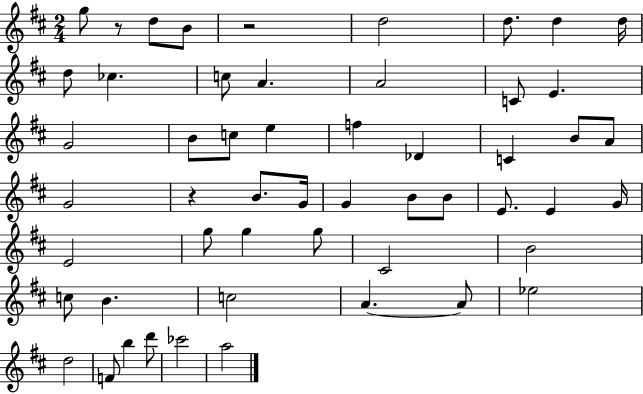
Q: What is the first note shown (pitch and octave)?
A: G5